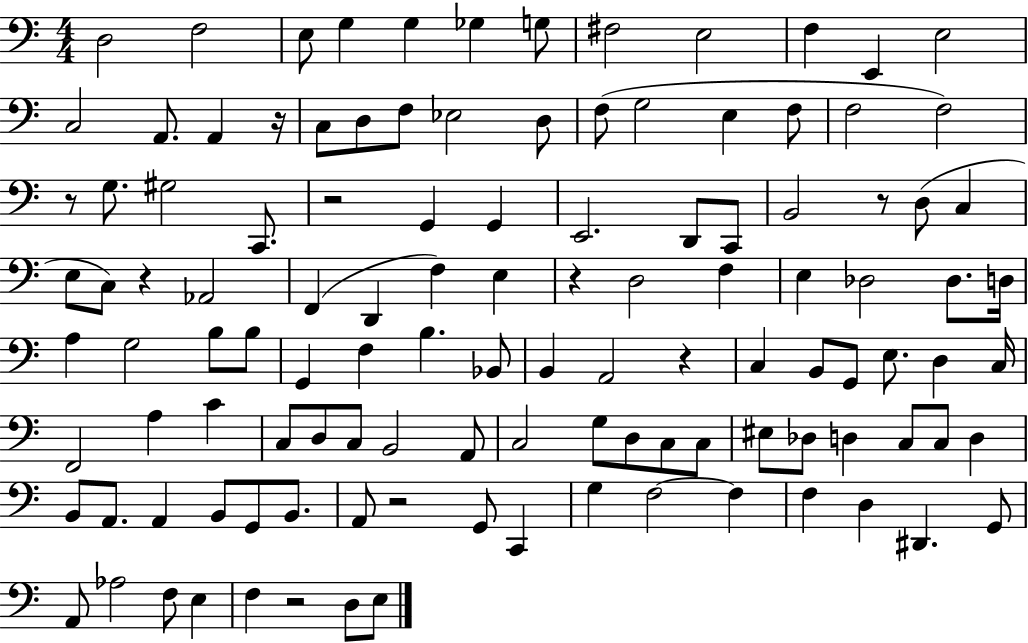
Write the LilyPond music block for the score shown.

{
  \clef bass
  \numericTimeSignature
  \time 4/4
  \key c \major
  d2 f2 | e8 g4 g4 ges4 g8 | fis2 e2 | f4 e,4 e2 | \break c2 a,8. a,4 r16 | c8 d8 f8 ees2 d8 | f8( g2 e4 f8 | f2 f2) | \break r8 g8. gis2 c,8. | r2 g,4 g,4 | e,2. d,8 c,8 | b,2 r8 d8( c4 | \break e8 c8) r4 aes,2 | f,4( d,4 f4) e4 | r4 d2 f4 | e4 des2 des8. d16 | \break a4 g2 b8 b8 | g,4 f4 b4. bes,8 | b,4 a,2 r4 | c4 b,8 g,8 e8. d4 c16 | \break f,2 a4 c'4 | c8 d8 c8 b,2 a,8 | c2 g8 d8 c8 c8 | eis8 des8 d4 c8 c8 d4 | \break b,8 a,8. a,4 b,8 g,8 b,8. | a,8 r2 g,8 c,4 | g4 f2~ f4 | f4 d4 dis,4. g,8 | \break a,8 aes2 f8 e4 | f4 r2 d8 e8 | \bar "|."
}